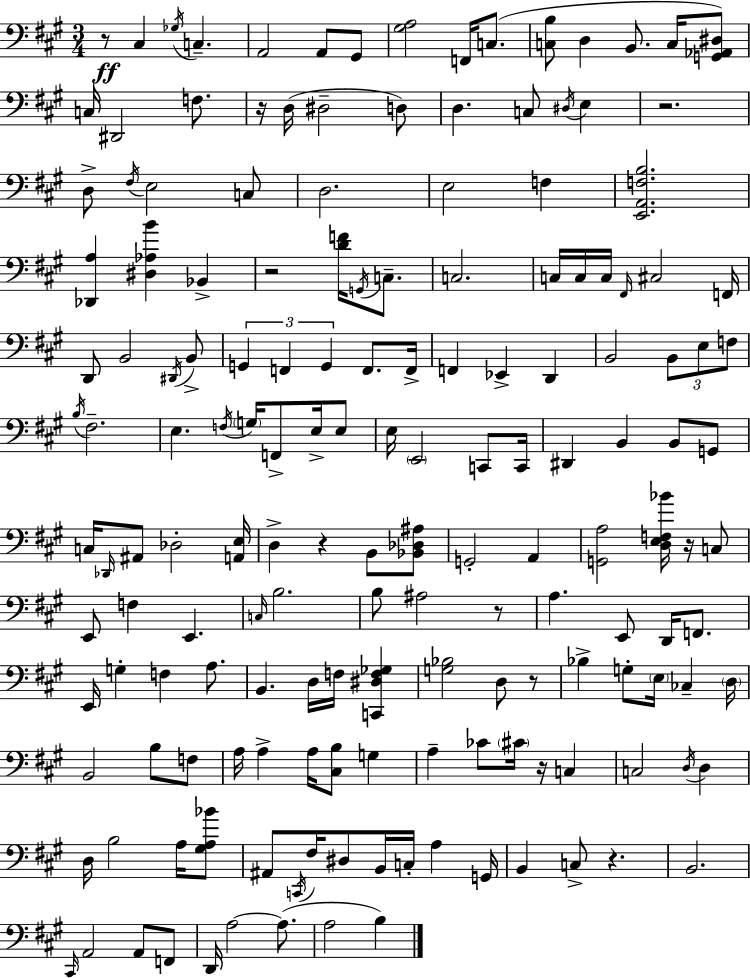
{
  \clef bass
  \numericTimeSignature
  \time 3/4
  \key a \major
  r8\ff cis4 \acciaccatura { ges16 } c4.-- | a,2 a,8 gis,8 | <gis a>2 f,16 c8.( | <c b>8 d4 b,8. c16 <g, aes, dis>8) | \break c16 dis,2 f8. | r16 d16( dis2-- d8) | d4. c8 \acciaccatura { dis16 } e4 | r2. | \break d8-> \acciaccatura { fis16 } e2 c8 | d2. | e2 f4 | <e, a, f b>2. | \break <des, a>4 <dis aes b'>4 bes,4-> | r2 <d' f'>16 \acciaccatura { g,16 } c8.-- | c2. | c16 c16 c16 \grace { fis,16 } cis2 f,16 | \break d,8 b,2 \acciaccatura { dis,16 } b,8-> | \tuplet 3/2 { g,4 f,4 g,4 } f,8. f,16-> | f,4 ees,4-> d,4 | b,2 \tuplet 3/2 { b,8 e8 f8 } | \break \acciaccatura { b16 } fis2.-- | e4. \acciaccatura { f16 } \parenthesize g16 f,8-> e16-> e8 | e16 \parenthesize e,2 c,8 c,16 | dis,4 b,4 b,8 g,8 | \break c16 \grace { des,16 } ais,8 des2-. <a, e>16 | d4-> r4 b,8 <bes, des ais>8 | g,2-. a,4 | <g, a>2 <d e f bes'>16 r16 c8 | \break e,8 f4 e,4. | \grace { c16 } b2. | b8 ais2 r8 | a4. e,8 d,16 f,8. | \break e,16 g4-. f4 a8. | b,4. d16 f16 <c, dis f ges>4 | <g bes>2 d8 r8 | bes4-> g8-. \parenthesize e16 ces4-- \parenthesize d16 | \break b,2 b8 f8 | a16 a4-> a16 <cis b>8 g4 | a4-- ces'8 \parenthesize cis'16 r16 c4 | c2 \acciaccatura { d16 } d4 | \break d16 b2 a16 <gis a bes'>8 | ais,8 \acciaccatura { c,16 } fis16 dis8 b,16 c16-. a4 g,16 | b,4 c8-> r4. | b,2. | \break \grace { cis,16 } a,2 a,8 f,8 | d,16 a2~ a8.( | a2 b4) | \bar "|."
}